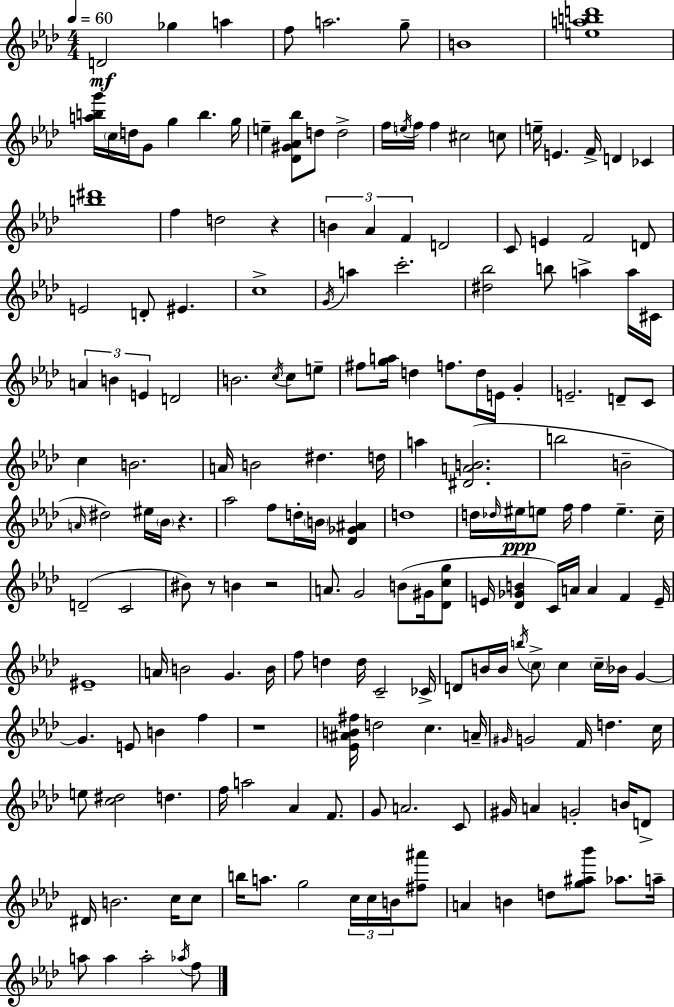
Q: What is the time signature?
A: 4/4